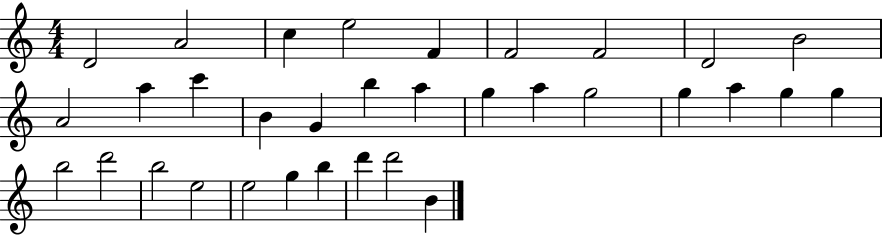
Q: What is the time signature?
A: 4/4